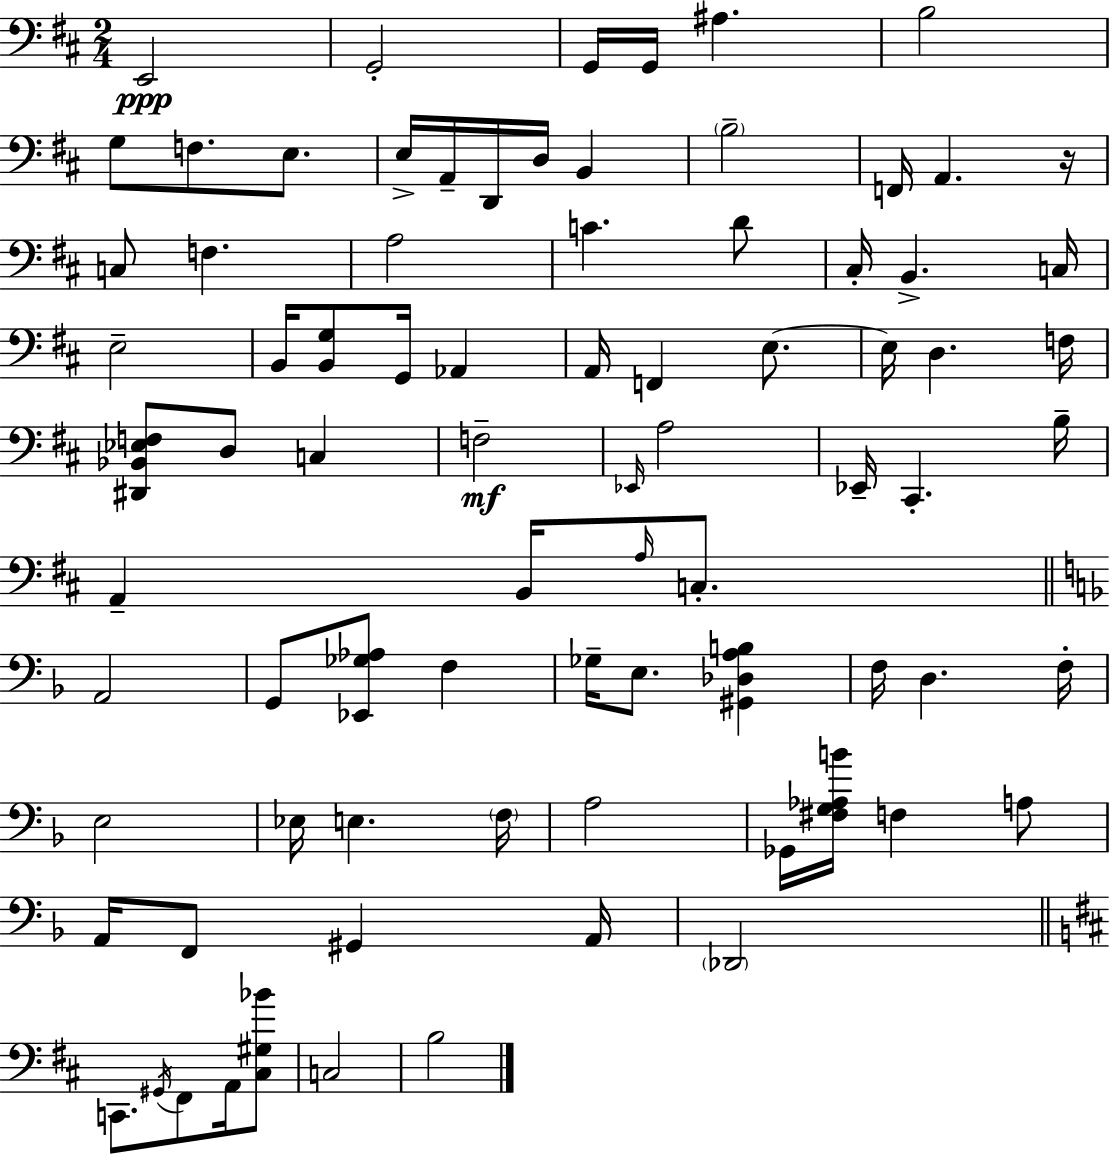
{
  \clef bass
  \numericTimeSignature
  \time 2/4
  \key d \major
  e,2\ppp | g,2-. | g,16 g,16 ais4. | b2 | \break g8 f8. e8. | e16-> a,16-- d,16 d16 b,4 | \parenthesize b2-- | f,16 a,4. r16 | \break c8 f4. | a2 | c'4. d'8 | cis16-. b,4.-> c16 | \break e2-- | b,16 <b, g>8 g,16 aes,4 | a,16 f,4 e8.~ | e16 d4. f16 | \break <dis, bes, ees f>8 d8 c4 | f2--\mf | \grace { ees,16 } a2 | ees,16-- cis,4.-. b16-- | \break a,4-- b,16 \grace { a16 } c8.-. | \bar "||" \break \key d \minor a,2 | g,8 <ees, ges aes>8 f4 | ges16-- e8. <gis, des a b>4 | f16 d4. f16-. | \break e2 | ees16 e4. \parenthesize f16 | a2 | ges,16 <fis g aes b'>16 f4 a8 | \break a,16 f,8 gis,4 a,16 | \parenthesize des,2 | \bar "||" \break \key d \major c,8. \acciaccatura { gis,16 } fis,8 a,16 <cis gis bes'>8 | c2 | b2 | \bar "|."
}